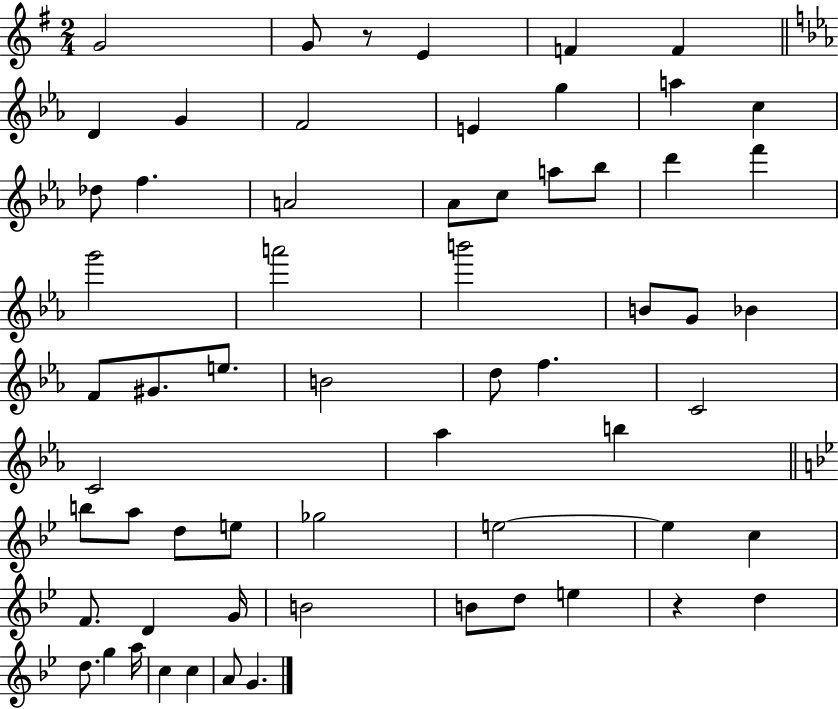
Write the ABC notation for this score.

X:1
T:
M:2/4
L:1/8
K:G
G4 | G z E2 | =F2 =F2 ||
K:Cm
D2 G2 | F4 | =E2 g2 | =a2 c2 |
_d f3 | =A4 | A c =a b | d'2 f'2 |
g'4 | =a'4 | =b'4 | =B G _B2 |
F ^G3/2 =e3/2 | =B4 | d f3 | C4 |
C4 | a2 =b2 ||
K:Bb
=b a d =e | _g4 | =e4- | =e2 c2 |
F3/2 D2 G/2 | =B4 | =B d =e2 | z2 d2 |
d3/2 g2 a/2 | c2 c2 | A G3 |]